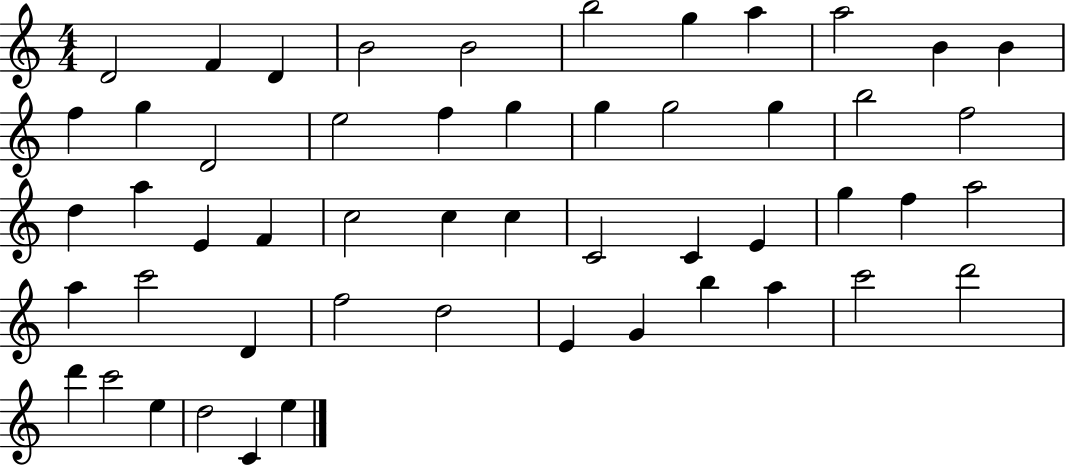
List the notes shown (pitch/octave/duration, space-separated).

D4/h F4/q D4/q B4/h B4/h B5/h G5/q A5/q A5/h B4/q B4/q F5/q G5/q D4/h E5/h F5/q G5/q G5/q G5/h G5/q B5/h F5/h D5/q A5/q E4/q F4/q C5/h C5/q C5/q C4/h C4/q E4/q G5/q F5/q A5/h A5/q C6/h D4/q F5/h D5/h E4/q G4/q B5/q A5/q C6/h D6/h D6/q C6/h E5/q D5/h C4/q E5/q